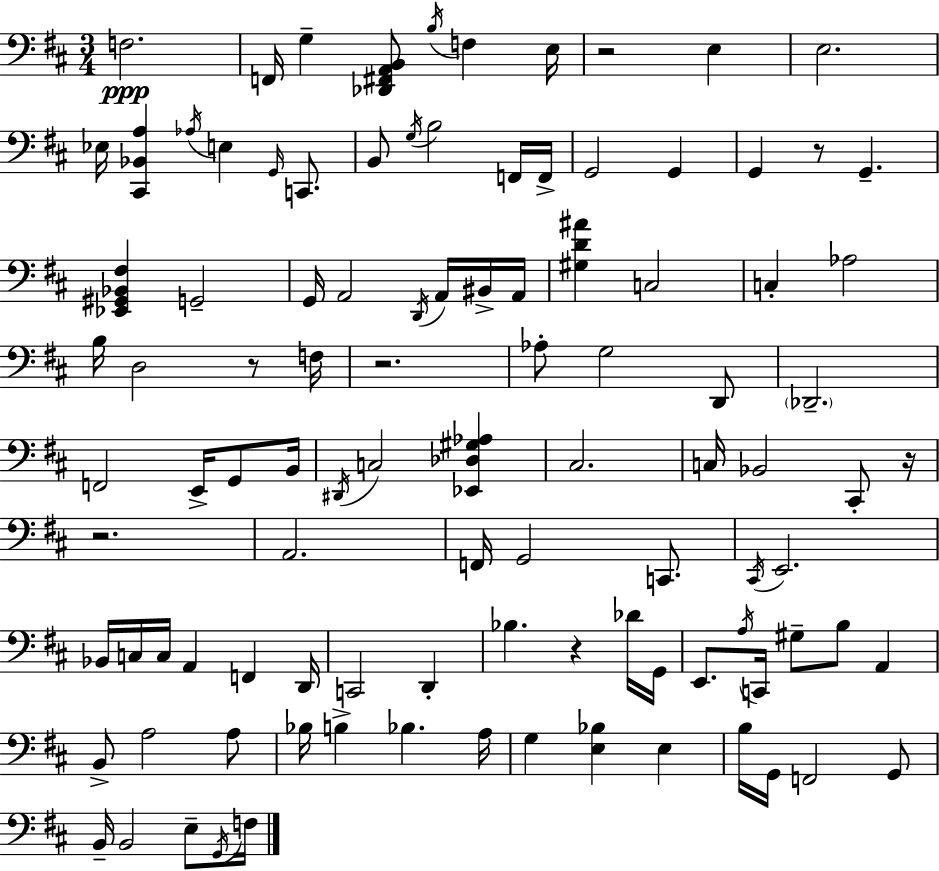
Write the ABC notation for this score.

X:1
T:
M:3/4
L:1/8
K:D clef=bass
!ppp!=F,6 | =F,,/2 !tenuto!G,2 [_D,,^F,,A,,B,,] {/B,/2} =F,2 E,/2 | z4 E,2 | E,6 |
_E,/2 [C,,_B,,A,]2 {/_A,/2} =E,2 {G,,/2} =C,,3/2 | B,, {/G,/2} B,4 =F,,/2 !accent!=F,,/2 | G,,4 G,,2 | G,,2 z !tenuto!G,,3 |
[_E,,^G,,_B,,F,]2 !tenuto!=G,,4 | G,,/2 A,,4 {/D,,/2} A,,/2 !accent!^B,,/2 A,,/2 | [^G,D^A]2 =C,4 | .=C,2 _A,4 |
B,/2 D,4 z =F,/2 | z6 | ._A, G,4 D,, | !tenuto!_D,,6 |
=F,,4 !accent!E,,/2 G,, B,,/2 | {/^D,,/2} =C,4 [_E,,_D,^G,_A,]2 | C,6 | =C,/2 _B,,4 .^C,, z/2 |
z6 | A,,6 | =F,,/2 G,,4 =C,,3/2 | {/C,,/2} E,,6 |
_B,,/2 =C,/2 =C,/2 A,,2 =F,,2 D,,/2 | =C,,4 .D,,2 | _B,3 z2 _D/2 G,,/2 | E,,3/2 {/A,/2} =C,,/2 !tenuto!^G, B, A,,2 |
!accent!B,, A,4 A, | _B,/2 !accent!=B,2 _B,3 A,/2 | G,2 [E,_B,]2 E,2 | B,/2 G,,/2 =F,,4 G,, |
!tenuto!B,,/2 B,,4 !tenuto!E, {/G,,/2} =F,/2 |]